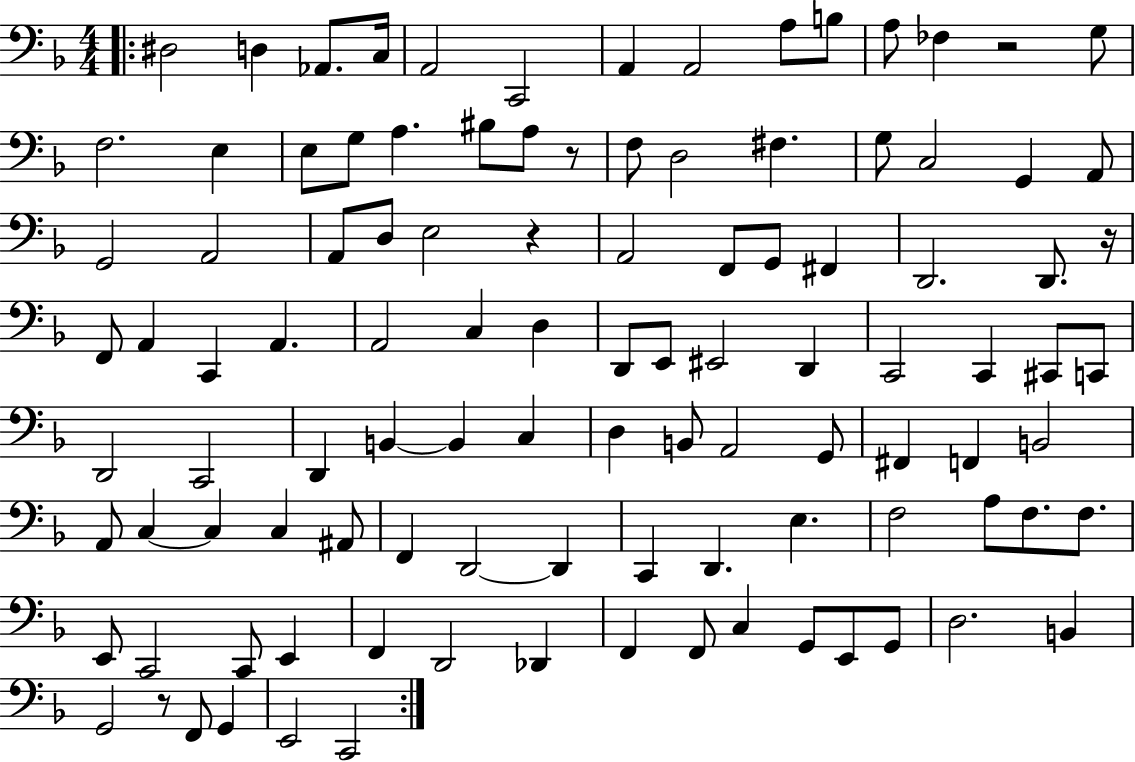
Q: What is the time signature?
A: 4/4